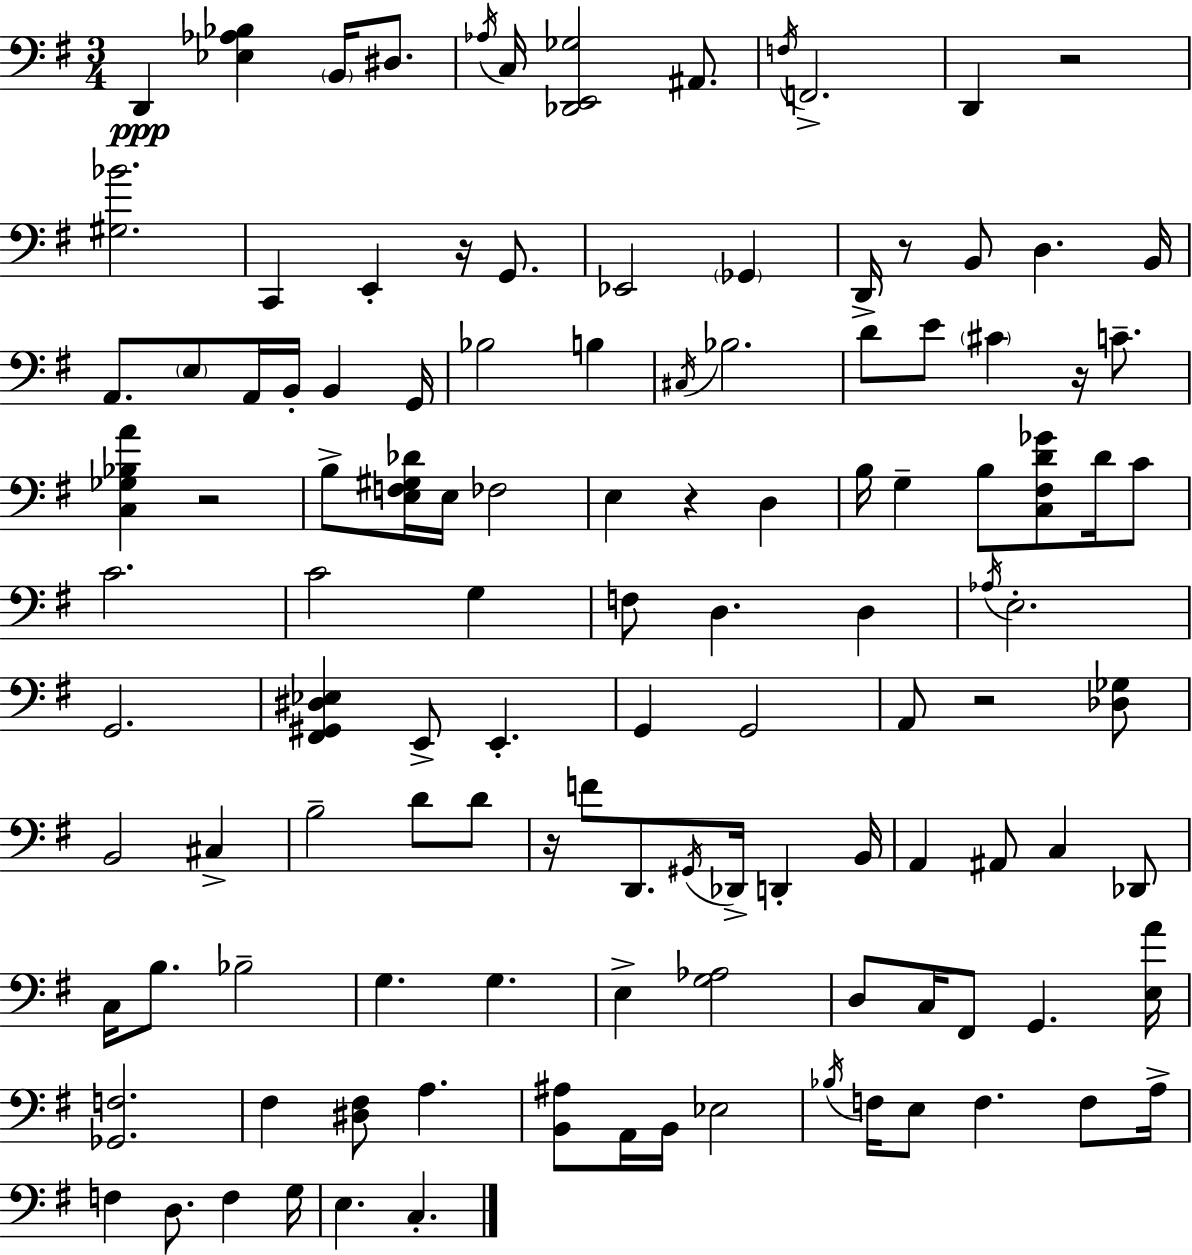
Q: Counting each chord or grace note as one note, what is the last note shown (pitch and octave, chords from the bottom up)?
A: C3